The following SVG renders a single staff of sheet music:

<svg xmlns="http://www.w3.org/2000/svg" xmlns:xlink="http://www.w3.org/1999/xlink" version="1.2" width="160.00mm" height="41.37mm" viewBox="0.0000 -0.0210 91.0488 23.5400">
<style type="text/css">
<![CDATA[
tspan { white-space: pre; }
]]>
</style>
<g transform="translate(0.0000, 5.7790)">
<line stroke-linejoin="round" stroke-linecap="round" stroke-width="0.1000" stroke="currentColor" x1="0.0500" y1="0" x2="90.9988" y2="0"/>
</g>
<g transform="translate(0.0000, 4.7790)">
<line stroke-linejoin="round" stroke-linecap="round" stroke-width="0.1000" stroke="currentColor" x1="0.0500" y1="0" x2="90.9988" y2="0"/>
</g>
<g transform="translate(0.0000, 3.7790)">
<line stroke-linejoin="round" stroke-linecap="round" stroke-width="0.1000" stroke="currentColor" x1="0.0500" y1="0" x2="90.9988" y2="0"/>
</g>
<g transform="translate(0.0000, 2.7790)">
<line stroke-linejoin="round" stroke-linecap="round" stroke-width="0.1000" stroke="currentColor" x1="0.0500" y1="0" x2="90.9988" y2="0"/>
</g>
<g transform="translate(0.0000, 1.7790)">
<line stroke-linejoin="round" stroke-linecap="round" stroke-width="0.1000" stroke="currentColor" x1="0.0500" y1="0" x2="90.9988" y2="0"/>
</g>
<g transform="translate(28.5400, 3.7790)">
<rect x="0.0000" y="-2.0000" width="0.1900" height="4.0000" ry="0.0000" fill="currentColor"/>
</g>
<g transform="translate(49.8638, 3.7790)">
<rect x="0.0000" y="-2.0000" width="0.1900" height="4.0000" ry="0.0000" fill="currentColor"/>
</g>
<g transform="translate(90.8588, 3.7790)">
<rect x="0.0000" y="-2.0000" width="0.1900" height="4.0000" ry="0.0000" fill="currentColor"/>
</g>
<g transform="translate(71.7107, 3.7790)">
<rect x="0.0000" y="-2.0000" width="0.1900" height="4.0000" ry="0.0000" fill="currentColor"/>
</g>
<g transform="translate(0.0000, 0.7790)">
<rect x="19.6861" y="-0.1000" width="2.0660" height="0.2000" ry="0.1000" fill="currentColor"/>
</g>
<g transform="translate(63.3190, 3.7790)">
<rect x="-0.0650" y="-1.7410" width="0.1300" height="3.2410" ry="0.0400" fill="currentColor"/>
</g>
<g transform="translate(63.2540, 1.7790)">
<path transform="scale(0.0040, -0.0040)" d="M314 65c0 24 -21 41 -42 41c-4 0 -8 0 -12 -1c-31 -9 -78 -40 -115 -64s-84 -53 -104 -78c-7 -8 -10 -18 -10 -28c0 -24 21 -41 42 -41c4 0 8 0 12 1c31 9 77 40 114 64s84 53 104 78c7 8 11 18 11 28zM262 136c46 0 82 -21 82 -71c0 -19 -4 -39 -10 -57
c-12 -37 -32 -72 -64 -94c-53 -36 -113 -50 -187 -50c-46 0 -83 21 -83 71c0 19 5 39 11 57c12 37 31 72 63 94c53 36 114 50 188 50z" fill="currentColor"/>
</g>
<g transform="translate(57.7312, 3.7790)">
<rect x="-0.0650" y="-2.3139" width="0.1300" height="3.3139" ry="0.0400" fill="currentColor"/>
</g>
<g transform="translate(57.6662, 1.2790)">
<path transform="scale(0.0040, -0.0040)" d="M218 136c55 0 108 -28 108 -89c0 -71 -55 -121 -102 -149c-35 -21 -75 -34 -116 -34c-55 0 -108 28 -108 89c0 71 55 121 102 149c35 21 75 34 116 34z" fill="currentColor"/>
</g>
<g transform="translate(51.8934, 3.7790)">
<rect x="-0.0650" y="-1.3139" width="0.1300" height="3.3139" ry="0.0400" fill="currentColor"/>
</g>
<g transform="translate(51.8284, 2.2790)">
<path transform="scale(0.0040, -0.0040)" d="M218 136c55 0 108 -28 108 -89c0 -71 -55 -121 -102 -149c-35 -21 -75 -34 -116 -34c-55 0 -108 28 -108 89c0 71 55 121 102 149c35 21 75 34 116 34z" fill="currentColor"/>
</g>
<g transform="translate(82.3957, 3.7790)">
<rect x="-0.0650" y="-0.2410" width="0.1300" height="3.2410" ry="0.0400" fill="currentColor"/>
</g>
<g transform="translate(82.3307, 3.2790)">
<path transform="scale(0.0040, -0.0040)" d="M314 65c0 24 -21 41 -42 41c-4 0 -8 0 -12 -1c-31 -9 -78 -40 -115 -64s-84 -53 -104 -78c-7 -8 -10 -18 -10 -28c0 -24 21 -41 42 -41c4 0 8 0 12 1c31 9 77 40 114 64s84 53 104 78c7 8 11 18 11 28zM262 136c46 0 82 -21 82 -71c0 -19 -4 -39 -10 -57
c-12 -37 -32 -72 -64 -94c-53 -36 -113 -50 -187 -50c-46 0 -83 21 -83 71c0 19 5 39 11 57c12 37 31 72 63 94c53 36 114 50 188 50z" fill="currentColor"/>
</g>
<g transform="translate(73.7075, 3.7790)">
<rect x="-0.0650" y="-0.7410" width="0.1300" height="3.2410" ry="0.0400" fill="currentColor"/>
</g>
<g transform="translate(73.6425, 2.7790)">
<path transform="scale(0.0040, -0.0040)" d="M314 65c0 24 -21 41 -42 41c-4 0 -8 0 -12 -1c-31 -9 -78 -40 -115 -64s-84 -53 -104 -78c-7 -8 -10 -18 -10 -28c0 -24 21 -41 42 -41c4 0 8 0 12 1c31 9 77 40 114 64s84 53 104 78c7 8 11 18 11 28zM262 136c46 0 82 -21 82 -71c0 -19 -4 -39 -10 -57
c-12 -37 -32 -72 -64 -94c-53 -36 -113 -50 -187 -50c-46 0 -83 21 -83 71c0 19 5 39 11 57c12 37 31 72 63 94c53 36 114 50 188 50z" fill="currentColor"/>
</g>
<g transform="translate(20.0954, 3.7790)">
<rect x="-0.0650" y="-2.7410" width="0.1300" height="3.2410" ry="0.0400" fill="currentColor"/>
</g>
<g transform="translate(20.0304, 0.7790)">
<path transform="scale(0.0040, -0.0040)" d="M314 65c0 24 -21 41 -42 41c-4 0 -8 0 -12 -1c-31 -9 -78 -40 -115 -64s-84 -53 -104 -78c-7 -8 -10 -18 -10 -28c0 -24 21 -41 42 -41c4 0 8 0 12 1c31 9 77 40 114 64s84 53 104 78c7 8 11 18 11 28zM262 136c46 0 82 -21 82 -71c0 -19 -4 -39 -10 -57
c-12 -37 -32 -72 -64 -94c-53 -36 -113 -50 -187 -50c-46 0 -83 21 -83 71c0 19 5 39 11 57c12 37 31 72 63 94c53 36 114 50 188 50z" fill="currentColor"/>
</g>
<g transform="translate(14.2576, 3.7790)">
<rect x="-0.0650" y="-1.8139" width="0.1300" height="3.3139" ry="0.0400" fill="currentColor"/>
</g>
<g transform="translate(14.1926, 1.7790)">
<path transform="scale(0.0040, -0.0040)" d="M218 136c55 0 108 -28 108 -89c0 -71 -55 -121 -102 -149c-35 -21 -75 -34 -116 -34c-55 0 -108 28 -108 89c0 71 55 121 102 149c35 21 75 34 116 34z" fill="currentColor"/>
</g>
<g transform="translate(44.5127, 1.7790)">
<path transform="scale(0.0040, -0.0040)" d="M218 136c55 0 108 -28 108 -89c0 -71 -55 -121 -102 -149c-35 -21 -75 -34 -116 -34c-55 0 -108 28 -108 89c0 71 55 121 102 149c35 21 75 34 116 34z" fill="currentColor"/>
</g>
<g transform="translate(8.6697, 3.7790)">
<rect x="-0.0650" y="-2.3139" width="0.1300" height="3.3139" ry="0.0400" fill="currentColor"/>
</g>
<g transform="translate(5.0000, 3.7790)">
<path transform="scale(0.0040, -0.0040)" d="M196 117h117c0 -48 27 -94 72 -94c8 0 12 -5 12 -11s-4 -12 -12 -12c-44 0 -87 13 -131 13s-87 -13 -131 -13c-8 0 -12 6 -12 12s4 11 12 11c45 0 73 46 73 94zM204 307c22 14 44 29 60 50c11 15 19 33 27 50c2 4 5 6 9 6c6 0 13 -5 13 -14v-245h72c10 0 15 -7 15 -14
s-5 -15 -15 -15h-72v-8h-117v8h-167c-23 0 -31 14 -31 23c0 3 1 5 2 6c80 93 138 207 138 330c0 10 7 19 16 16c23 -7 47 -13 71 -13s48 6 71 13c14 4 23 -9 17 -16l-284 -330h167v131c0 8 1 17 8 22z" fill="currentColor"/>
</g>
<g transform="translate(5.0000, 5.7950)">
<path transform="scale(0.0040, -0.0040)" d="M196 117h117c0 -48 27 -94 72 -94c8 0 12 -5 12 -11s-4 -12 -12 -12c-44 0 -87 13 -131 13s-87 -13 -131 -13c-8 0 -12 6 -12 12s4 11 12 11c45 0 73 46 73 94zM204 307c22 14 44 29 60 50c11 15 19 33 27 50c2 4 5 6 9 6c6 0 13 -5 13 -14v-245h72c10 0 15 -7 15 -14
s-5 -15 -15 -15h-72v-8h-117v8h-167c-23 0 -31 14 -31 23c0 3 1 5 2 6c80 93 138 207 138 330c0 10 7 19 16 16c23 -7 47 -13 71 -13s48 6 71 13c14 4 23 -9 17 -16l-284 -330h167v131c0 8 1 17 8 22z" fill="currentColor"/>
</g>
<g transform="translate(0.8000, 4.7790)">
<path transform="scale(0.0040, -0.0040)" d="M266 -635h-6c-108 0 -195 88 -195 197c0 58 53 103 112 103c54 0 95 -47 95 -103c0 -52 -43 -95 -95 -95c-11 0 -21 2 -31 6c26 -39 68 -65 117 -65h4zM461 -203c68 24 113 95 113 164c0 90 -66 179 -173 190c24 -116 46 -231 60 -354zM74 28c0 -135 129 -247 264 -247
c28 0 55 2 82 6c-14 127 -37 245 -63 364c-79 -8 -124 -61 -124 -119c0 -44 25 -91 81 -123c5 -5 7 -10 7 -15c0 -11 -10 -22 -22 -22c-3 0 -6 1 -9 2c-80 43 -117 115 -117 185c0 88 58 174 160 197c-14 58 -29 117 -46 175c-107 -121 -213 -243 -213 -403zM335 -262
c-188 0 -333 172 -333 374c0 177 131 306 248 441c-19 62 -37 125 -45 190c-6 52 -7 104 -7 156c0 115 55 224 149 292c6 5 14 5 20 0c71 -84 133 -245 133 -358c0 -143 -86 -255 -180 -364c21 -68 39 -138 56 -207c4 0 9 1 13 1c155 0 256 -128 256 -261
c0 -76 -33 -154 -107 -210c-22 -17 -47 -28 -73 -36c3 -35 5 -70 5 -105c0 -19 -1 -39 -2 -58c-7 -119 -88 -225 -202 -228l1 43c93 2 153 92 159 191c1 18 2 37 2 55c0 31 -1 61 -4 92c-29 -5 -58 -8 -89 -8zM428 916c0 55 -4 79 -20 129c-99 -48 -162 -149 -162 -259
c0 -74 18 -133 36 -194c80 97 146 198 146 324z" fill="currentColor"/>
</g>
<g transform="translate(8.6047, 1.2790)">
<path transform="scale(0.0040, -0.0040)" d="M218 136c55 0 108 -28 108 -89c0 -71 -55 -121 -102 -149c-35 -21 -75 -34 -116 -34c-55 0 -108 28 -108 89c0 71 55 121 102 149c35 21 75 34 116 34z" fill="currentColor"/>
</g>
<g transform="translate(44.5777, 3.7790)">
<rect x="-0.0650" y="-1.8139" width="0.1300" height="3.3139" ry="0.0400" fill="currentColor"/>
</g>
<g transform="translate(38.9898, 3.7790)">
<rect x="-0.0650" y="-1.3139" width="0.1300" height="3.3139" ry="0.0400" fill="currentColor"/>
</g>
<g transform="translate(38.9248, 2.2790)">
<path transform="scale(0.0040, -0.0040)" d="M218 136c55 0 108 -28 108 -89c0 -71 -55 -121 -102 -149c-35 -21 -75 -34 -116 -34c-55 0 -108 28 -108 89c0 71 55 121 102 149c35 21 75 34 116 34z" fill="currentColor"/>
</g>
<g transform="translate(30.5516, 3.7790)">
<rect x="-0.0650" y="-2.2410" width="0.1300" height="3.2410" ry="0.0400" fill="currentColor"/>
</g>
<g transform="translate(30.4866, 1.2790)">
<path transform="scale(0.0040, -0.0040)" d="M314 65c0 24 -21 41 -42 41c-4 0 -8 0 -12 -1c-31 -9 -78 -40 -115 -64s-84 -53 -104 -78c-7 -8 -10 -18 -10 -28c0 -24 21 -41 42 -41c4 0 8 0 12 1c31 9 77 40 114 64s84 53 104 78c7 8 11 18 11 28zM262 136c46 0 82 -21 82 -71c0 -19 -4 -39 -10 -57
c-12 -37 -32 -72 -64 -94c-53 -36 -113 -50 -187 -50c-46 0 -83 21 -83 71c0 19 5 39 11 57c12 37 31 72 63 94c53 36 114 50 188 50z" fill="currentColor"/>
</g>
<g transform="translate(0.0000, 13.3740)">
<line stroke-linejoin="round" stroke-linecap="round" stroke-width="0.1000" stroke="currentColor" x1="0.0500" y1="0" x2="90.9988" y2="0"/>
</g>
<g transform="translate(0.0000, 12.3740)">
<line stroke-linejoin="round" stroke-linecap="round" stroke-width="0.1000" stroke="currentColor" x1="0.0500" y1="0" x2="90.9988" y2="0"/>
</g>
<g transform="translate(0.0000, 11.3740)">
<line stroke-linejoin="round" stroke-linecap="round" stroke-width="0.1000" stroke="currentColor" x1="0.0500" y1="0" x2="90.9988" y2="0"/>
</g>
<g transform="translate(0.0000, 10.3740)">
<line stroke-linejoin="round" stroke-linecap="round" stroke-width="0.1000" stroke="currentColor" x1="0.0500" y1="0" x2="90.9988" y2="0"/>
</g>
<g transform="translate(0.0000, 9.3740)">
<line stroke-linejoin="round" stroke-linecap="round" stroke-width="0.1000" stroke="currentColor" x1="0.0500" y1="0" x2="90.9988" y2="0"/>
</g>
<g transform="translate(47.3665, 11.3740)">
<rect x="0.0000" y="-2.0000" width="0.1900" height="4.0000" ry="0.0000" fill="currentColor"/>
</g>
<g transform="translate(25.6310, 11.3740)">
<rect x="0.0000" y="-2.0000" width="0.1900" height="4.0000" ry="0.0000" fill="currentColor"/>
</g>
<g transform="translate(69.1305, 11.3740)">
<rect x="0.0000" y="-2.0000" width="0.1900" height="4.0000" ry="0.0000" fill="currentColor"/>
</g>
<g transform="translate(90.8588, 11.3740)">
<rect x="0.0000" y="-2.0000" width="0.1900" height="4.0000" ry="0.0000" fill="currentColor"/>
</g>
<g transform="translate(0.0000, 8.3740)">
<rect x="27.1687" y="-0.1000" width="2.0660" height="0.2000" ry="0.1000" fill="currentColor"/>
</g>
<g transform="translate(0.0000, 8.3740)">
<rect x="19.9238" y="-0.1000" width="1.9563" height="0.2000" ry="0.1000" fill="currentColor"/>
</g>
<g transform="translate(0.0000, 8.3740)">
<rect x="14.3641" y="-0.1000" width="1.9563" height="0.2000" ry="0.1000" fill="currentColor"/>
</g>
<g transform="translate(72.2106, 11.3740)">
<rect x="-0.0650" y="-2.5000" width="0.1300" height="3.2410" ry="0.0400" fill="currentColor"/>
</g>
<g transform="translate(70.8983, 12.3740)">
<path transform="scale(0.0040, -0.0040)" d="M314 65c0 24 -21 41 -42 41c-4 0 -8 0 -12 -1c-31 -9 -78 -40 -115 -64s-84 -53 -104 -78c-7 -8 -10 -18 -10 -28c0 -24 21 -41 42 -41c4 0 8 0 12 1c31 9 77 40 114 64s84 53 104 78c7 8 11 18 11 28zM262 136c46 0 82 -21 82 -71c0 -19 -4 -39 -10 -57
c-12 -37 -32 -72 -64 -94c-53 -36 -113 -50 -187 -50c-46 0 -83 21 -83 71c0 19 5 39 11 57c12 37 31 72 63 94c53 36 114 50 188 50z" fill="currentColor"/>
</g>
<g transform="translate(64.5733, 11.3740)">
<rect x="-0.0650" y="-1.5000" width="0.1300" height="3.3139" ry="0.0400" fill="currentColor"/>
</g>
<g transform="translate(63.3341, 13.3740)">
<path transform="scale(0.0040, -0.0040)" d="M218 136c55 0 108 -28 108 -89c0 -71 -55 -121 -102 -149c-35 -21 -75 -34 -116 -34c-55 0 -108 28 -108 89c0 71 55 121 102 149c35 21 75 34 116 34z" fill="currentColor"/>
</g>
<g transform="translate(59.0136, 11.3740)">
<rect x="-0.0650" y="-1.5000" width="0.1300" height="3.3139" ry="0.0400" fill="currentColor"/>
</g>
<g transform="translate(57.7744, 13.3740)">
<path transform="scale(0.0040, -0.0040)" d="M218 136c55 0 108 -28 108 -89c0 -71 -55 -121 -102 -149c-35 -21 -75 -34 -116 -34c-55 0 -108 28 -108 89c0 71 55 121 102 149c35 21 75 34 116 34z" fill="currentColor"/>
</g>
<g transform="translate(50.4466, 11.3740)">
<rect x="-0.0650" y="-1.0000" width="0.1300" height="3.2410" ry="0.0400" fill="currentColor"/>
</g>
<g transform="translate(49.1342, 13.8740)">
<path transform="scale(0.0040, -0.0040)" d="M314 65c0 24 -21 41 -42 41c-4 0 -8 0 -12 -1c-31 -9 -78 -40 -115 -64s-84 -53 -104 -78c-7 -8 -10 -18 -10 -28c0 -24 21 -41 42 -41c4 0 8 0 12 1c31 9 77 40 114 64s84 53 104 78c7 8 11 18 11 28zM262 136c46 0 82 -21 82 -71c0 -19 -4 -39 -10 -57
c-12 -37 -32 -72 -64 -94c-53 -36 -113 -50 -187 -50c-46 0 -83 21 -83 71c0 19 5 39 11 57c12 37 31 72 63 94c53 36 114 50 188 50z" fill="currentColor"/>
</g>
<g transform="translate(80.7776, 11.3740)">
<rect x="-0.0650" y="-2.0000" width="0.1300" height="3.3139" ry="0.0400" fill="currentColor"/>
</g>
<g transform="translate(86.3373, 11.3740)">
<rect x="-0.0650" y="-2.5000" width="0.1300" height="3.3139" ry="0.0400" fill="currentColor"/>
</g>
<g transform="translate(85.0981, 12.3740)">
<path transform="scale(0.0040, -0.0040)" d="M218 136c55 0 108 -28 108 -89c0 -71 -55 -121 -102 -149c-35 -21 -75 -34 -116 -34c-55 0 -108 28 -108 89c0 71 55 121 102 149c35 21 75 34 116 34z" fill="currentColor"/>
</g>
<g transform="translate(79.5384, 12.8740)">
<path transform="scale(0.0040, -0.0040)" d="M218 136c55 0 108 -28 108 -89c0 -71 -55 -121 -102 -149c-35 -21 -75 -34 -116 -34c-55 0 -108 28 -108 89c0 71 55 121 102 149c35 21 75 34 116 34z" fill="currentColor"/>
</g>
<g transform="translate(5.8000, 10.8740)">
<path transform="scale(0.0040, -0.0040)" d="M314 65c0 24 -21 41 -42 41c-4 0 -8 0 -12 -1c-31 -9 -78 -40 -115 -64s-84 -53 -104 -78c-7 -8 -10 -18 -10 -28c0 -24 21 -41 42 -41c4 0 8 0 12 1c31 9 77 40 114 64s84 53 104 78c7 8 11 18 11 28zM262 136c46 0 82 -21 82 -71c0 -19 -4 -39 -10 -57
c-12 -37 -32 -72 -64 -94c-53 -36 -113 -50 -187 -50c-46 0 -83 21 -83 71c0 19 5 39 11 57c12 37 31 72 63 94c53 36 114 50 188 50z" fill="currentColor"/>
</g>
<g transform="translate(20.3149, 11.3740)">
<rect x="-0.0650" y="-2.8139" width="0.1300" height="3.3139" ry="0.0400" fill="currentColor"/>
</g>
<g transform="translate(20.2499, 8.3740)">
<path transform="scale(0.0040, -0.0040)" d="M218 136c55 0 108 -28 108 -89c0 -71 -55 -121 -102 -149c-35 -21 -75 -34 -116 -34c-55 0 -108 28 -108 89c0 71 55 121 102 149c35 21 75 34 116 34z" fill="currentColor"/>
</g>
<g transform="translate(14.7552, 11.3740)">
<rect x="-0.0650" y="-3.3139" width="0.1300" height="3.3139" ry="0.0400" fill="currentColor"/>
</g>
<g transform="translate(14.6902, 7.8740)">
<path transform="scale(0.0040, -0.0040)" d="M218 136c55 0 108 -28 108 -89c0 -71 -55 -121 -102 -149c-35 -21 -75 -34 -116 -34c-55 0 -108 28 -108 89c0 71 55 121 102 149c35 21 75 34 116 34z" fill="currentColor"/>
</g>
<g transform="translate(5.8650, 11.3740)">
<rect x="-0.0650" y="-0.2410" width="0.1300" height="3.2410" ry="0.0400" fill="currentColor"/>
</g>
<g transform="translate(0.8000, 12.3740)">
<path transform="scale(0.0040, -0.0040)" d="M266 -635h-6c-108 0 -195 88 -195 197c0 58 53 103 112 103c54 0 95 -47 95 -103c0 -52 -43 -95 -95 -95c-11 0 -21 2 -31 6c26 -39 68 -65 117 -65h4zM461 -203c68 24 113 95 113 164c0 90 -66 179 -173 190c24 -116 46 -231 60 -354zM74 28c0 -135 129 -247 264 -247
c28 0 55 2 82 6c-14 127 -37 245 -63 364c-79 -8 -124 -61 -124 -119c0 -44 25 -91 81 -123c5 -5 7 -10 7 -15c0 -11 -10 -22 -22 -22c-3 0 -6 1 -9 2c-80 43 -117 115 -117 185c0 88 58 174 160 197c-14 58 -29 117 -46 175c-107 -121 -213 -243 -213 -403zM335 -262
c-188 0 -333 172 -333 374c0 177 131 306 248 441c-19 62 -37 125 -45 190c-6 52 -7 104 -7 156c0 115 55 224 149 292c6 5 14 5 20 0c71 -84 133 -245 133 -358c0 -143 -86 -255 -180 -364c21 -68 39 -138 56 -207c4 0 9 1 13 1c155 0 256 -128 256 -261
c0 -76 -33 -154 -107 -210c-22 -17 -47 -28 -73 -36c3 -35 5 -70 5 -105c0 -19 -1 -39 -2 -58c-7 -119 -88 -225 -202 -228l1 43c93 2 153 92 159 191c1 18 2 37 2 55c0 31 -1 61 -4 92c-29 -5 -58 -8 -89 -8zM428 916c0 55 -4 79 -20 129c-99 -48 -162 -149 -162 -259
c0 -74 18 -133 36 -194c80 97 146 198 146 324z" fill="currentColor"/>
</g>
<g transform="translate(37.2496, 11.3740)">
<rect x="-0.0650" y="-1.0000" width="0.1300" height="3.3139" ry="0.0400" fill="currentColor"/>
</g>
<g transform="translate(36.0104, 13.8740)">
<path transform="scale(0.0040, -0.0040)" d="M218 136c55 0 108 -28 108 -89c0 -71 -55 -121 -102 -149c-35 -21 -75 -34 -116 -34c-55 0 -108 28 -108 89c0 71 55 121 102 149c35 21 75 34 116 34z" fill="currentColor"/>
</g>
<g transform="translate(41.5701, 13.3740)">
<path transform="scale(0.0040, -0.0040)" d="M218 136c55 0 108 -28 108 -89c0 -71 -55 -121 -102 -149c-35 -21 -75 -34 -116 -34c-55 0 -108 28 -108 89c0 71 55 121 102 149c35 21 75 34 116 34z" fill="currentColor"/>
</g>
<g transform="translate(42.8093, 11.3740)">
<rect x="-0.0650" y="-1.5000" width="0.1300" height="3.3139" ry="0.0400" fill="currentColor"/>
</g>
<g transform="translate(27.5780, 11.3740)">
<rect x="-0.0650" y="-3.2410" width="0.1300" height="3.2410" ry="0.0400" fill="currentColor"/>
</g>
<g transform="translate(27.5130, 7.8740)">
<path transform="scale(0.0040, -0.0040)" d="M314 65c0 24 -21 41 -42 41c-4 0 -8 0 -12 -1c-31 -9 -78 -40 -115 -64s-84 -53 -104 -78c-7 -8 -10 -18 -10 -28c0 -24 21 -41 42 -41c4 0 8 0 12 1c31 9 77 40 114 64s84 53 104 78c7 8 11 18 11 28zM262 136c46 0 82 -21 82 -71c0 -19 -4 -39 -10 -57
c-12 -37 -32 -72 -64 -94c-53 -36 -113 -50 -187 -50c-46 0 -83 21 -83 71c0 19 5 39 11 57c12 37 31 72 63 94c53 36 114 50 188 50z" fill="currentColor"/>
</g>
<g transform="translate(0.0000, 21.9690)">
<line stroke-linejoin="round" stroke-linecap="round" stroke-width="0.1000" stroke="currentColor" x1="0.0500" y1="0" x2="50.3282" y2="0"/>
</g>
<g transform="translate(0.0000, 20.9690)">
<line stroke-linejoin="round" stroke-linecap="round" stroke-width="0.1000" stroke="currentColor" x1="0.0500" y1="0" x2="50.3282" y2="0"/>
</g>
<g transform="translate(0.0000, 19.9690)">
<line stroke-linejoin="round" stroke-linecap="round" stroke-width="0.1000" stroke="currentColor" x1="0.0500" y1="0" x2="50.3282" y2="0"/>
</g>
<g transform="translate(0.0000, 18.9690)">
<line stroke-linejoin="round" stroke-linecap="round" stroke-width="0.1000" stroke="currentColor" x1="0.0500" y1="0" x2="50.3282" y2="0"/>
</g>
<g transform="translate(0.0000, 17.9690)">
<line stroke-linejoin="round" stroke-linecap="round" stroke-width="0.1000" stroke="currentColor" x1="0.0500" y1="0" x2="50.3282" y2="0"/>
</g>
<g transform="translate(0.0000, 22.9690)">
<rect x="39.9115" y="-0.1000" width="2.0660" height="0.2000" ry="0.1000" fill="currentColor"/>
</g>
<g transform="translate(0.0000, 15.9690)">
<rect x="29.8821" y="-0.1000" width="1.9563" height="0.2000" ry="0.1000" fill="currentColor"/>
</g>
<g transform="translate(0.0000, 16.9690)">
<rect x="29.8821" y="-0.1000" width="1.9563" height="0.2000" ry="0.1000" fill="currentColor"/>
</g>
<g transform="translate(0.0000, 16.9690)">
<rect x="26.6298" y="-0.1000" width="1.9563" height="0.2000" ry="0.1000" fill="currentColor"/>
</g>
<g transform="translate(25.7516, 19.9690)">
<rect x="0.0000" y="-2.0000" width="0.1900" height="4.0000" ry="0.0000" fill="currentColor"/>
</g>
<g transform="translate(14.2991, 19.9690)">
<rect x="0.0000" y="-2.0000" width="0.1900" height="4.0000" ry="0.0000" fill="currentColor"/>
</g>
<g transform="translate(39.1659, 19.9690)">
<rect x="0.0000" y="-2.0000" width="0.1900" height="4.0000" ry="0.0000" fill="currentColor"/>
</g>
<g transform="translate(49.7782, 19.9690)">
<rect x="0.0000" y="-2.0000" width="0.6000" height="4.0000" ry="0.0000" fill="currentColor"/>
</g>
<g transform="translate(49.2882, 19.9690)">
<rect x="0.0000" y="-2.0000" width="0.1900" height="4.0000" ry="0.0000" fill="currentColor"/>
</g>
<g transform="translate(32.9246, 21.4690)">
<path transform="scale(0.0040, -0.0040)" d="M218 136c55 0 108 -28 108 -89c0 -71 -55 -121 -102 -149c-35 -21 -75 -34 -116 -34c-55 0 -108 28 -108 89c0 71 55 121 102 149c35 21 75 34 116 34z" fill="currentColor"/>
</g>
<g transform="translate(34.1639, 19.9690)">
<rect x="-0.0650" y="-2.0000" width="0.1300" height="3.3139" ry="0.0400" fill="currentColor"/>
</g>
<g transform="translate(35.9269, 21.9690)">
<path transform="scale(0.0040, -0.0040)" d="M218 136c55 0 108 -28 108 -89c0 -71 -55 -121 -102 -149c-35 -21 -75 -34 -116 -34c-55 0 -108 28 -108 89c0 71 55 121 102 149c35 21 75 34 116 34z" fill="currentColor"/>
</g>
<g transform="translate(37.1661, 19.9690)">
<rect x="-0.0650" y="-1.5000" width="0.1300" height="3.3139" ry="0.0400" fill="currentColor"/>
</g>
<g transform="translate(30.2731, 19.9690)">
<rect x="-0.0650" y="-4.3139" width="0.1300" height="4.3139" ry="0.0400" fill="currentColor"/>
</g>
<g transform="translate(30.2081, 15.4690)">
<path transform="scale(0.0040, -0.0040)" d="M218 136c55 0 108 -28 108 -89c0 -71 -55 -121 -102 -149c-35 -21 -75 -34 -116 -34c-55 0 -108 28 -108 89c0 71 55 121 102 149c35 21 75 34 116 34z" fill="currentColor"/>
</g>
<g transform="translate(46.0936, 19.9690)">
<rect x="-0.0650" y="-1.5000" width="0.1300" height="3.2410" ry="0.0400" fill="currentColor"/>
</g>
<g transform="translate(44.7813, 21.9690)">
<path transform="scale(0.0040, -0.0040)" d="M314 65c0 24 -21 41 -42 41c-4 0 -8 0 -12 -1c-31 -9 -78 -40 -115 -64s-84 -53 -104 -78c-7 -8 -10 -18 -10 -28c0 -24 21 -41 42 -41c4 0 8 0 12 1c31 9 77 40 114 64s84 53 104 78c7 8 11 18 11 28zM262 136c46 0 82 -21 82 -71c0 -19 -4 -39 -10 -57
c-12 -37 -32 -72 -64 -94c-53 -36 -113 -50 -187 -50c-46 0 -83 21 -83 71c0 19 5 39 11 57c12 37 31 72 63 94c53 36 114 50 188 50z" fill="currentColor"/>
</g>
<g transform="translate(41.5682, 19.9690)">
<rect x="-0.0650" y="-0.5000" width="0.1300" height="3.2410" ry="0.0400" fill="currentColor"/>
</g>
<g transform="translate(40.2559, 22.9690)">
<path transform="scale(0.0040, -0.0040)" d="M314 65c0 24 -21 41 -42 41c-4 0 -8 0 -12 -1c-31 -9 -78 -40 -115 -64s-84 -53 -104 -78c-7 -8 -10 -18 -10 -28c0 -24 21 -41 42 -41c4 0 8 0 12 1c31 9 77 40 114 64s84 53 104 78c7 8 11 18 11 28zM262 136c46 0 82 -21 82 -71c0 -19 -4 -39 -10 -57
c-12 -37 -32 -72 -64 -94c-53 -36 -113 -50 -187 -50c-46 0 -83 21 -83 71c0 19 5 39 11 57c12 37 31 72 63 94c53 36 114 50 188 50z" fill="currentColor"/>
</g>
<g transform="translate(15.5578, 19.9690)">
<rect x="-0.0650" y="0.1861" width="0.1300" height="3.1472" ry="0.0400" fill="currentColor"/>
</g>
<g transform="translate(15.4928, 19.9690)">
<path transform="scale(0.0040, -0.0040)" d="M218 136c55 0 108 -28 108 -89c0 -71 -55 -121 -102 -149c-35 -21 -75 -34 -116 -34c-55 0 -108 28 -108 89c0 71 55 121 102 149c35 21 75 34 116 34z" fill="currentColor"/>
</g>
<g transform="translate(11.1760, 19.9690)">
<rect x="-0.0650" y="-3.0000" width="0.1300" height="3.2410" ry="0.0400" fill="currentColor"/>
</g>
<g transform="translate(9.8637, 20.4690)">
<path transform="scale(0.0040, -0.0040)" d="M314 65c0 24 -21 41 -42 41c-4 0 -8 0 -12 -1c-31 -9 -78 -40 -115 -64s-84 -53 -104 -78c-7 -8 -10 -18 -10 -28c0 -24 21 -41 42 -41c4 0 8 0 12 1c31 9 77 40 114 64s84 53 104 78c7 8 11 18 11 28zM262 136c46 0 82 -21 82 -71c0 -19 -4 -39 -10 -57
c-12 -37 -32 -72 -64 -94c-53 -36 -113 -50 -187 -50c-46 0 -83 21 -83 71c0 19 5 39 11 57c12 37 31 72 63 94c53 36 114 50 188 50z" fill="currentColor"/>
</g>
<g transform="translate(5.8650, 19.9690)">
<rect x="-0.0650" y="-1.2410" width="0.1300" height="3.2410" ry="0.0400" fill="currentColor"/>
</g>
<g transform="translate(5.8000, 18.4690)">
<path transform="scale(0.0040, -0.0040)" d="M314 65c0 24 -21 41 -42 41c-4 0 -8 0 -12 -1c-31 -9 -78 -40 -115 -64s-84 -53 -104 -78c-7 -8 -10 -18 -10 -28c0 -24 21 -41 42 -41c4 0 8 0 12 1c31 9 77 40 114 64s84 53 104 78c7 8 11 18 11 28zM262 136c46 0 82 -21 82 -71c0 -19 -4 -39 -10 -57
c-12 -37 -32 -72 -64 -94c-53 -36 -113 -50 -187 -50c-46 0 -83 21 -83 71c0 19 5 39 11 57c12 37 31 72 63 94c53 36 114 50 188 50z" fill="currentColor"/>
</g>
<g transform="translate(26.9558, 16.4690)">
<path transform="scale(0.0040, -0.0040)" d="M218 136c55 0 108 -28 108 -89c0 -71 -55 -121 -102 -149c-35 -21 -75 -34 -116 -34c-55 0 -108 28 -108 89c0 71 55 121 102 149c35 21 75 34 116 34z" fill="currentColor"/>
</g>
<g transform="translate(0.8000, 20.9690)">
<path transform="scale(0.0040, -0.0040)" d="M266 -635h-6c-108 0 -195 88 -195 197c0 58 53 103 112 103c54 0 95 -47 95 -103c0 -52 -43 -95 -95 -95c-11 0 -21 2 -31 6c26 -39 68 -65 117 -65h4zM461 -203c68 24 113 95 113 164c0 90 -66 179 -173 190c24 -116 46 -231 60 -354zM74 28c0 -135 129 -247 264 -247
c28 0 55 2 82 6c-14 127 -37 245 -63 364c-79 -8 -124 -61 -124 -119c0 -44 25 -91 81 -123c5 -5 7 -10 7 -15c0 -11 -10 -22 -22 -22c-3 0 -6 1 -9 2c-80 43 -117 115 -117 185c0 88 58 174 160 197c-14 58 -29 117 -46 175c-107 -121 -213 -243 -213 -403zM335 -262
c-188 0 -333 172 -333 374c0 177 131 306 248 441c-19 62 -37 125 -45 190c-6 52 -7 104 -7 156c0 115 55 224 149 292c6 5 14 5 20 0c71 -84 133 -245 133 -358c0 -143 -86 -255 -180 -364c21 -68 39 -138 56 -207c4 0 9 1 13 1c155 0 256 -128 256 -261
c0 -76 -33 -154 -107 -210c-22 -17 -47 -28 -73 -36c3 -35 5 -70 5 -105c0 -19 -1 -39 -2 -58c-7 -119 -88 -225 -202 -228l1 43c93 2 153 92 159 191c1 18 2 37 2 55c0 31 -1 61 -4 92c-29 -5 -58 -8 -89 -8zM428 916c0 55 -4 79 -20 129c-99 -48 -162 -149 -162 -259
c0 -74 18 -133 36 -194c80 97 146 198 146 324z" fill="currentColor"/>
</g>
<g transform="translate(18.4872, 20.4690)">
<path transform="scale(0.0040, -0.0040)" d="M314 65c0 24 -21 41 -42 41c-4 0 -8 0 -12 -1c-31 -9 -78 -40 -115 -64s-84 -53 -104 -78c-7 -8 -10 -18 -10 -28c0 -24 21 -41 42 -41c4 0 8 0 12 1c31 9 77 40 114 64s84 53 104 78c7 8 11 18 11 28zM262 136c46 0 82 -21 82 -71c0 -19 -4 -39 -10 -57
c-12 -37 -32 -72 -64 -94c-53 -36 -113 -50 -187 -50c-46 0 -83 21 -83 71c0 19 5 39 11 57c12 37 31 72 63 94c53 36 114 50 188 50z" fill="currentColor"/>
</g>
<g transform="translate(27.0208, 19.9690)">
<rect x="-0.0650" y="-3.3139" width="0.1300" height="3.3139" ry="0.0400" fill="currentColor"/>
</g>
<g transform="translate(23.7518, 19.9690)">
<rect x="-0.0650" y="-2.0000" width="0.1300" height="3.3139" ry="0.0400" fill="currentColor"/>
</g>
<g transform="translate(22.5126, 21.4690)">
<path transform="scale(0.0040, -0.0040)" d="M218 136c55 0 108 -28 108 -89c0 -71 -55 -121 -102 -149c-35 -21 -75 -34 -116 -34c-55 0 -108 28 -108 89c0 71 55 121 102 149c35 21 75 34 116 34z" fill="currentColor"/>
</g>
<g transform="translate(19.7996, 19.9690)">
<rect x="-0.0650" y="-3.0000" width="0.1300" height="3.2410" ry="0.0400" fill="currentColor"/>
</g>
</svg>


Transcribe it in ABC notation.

X:1
T:
M:4/4
L:1/8
K:C
g2 f2 a4 | g4 e2 f2 | e2 g2 f4 | d4 c4 |
c4 b2 a2 | b4 D2 E2 | D4 E2 E2 | G4 F2 G2 |
e4 A4 | B2 A4 F2 | b2 d'2 F2 E2 | C4 E4 |]